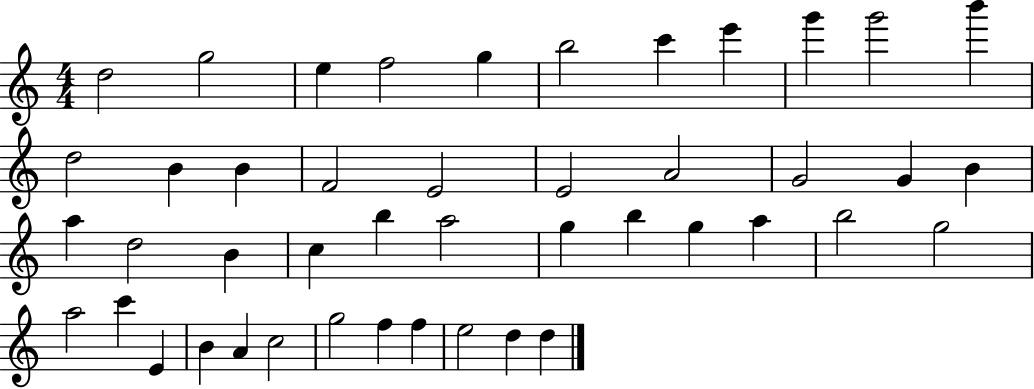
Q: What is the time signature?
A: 4/4